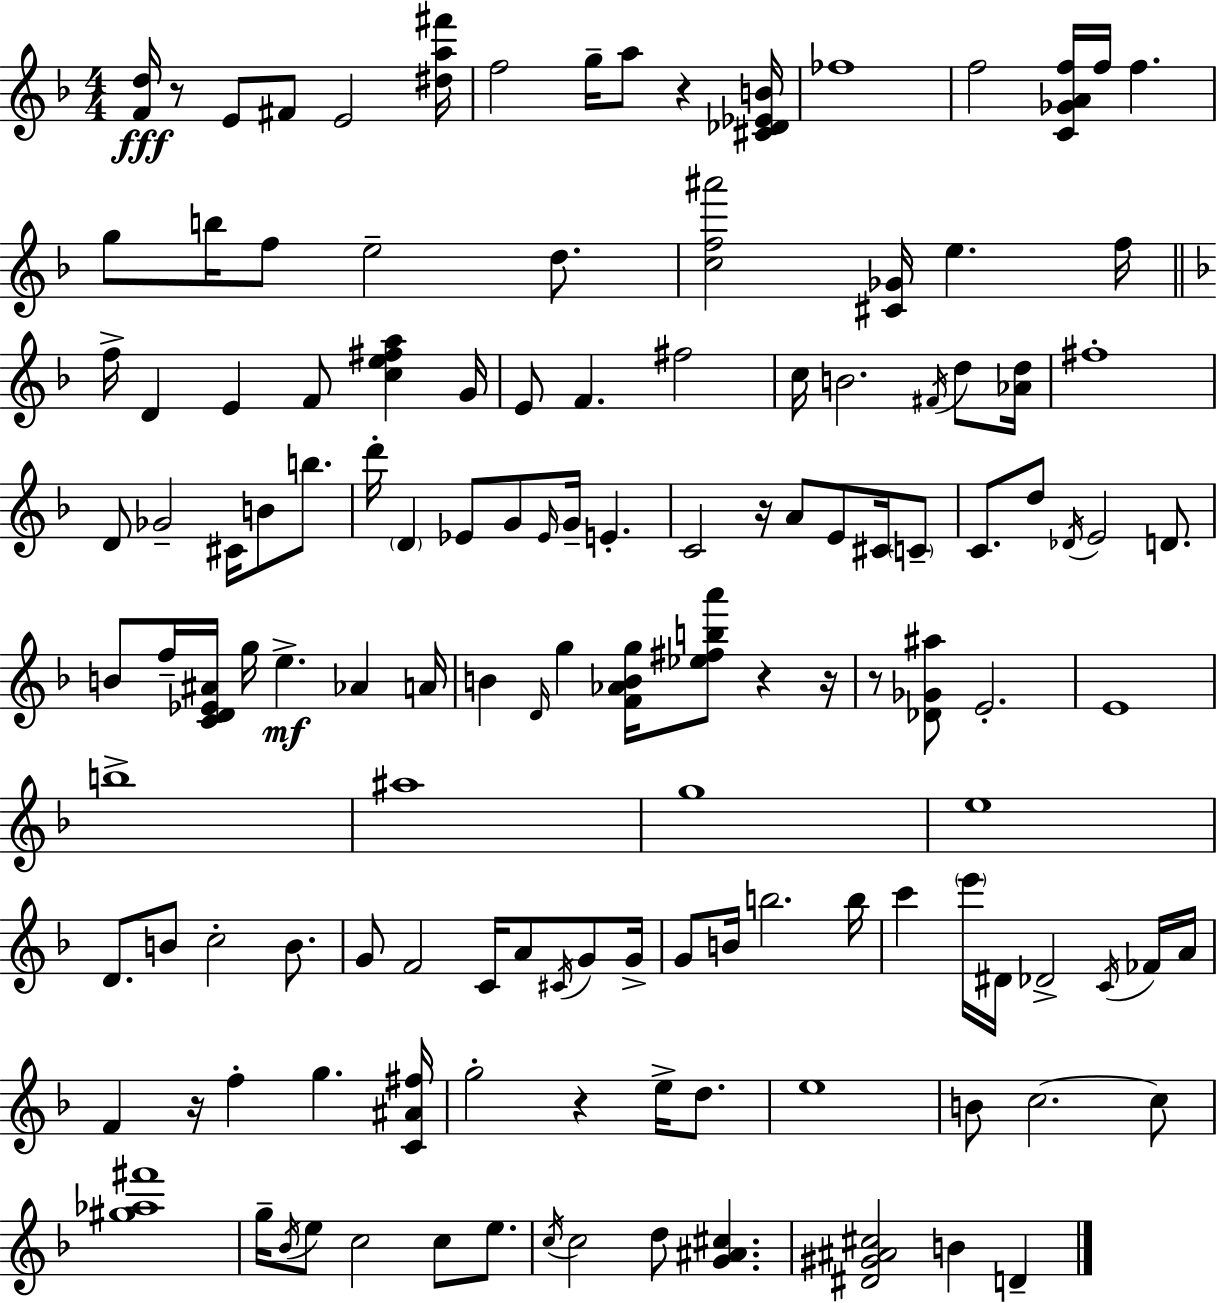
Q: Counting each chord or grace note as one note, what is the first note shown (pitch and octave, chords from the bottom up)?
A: [F4,D5]